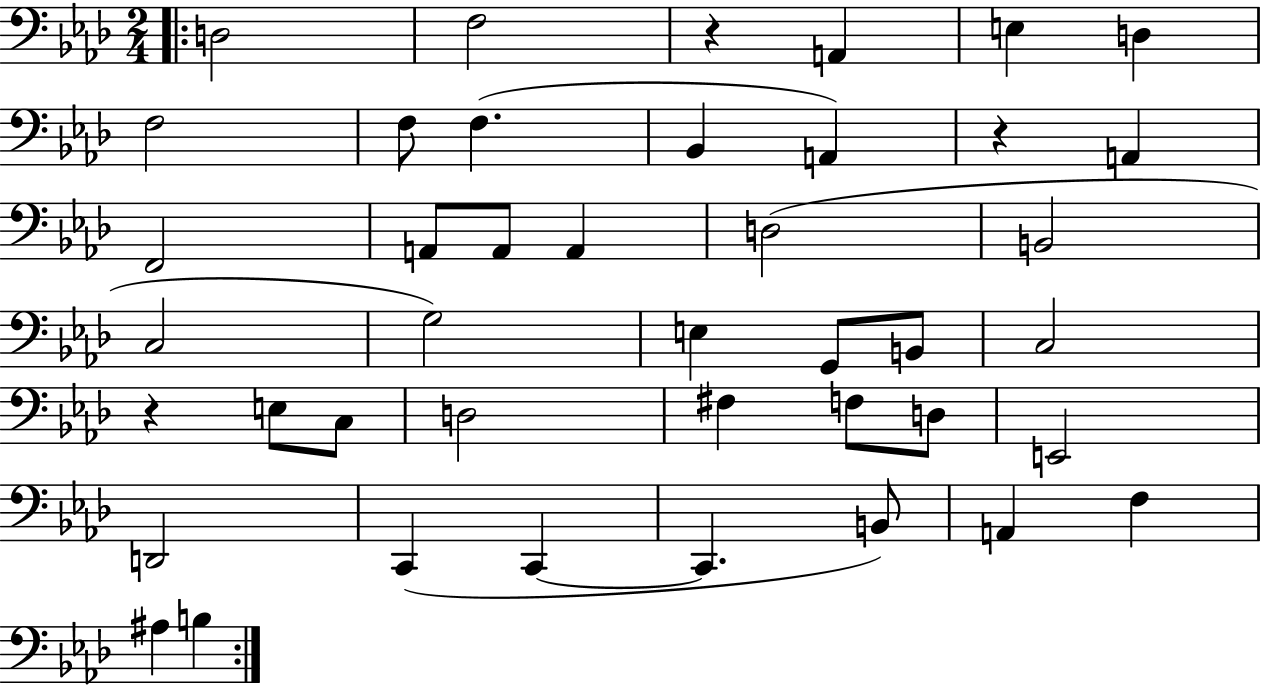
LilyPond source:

{
  \clef bass
  \numericTimeSignature
  \time 2/4
  \key aes \major
  \repeat volta 2 { \bar ".|:" d2 | f2 | r4 a,4 | e4 d4 | \break f2 | f8 f4.( | bes,4 a,4) | r4 a,4 | \break f,2 | a,8 a,8 a,4 | d2( | b,2 | \break c2 | g2) | e4 g,8 b,8 | c2 | \break r4 e8 c8 | d2 | fis4 f8 d8 | e,2 | \break d,2 | c,4( c,4~ | c,4. b,8) | a,4 f4 | \break ais4 b4 | }
}